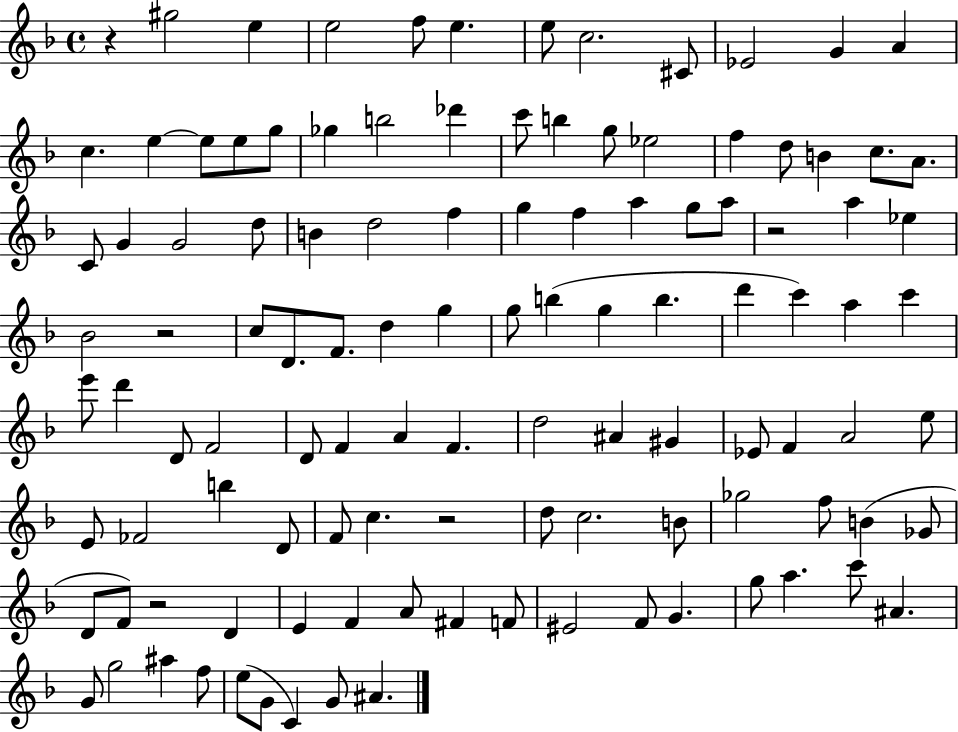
{
  \clef treble
  \time 4/4
  \defaultTimeSignature
  \key f \major
  r4 gis''2 e''4 | e''2 f''8 e''4. | e''8 c''2. cis'8 | ees'2 g'4 a'4 | \break c''4. e''4~ e''8 e''8 g''8 | ges''4 b''2 des'''4 | c'''8 b''4 g''8 ees''2 | f''4 d''8 b'4 c''8. a'8. | \break c'8 g'4 g'2 d''8 | b'4 d''2 f''4 | g''4 f''4 a''4 g''8 a''8 | r2 a''4 ees''4 | \break bes'2 r2 | c''8 d'8. f'8. d''4 g''4 | g''8 b''4( g''4 b''4. | d'''4 c'''4) a''4 c'''4 | \break e'''8 d'''4 d'8 f'2 | d'8 f'4 a'4 f'4. | d''2 ais'4 gis'4 | ees'8 f'4 a'2 e''8 | \break e'8 fes'2 b''4 d'8 | f'8 c''4. r2 | d''8 c''2. b'8 | ges''2 f''8 b'4( ges'8 | \break d'8 f'8) r2 d'4 | e'4 f'4 a'8 fis'4 f'8 | eis'2 f'8 g'4. | g''8 a''4. c'''8 ais'4. | \break g'8 g''2 ais''4 f''8 | e''8( g'8 c'4) g'8 ais'4. | \bar "|."
}